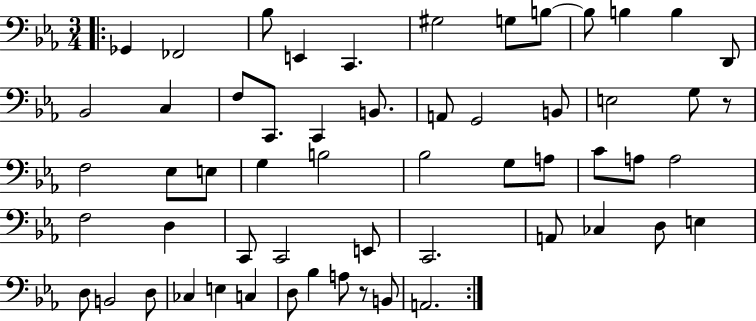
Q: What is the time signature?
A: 3/4